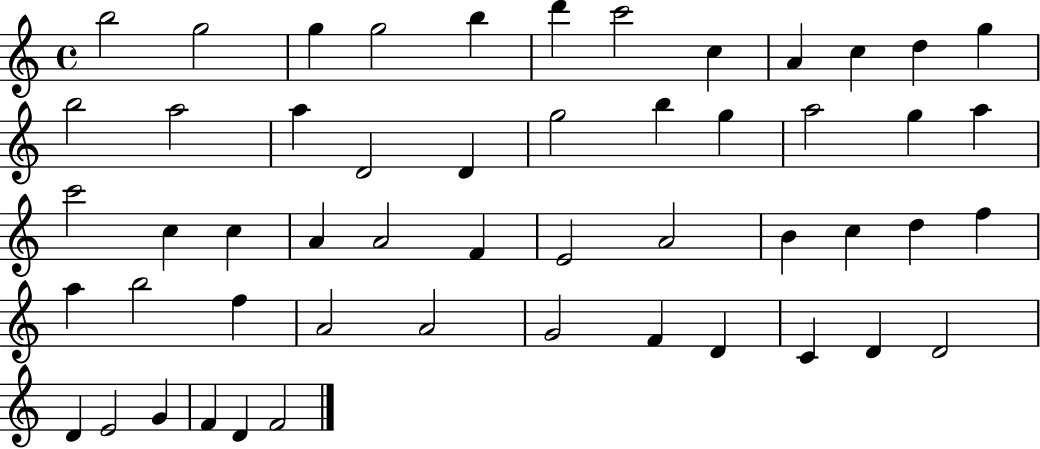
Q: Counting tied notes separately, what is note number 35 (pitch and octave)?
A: F5